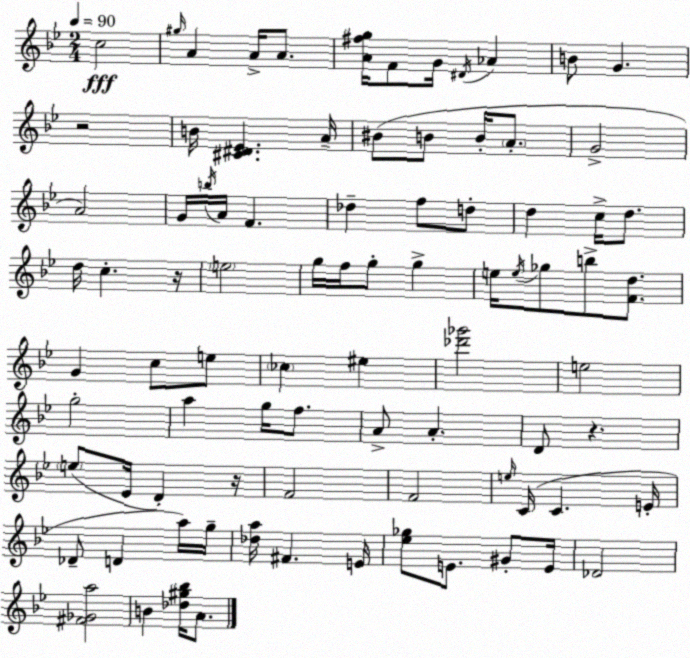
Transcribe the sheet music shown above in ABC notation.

X:1
T:
M:2/4
L:1/8
Q:1/4=90
K:Gm
!fff!c4 | {^g/2} A2 !accent!A/2 A3/2 | [A^fg]/2 =F G/2 {/^D/2} _A2 | =B G3 |
z4 | =B/2 [^C^DE]3 !tenuto!A/2 | (^B =B .=B/2 .A3/2 | !accent!G4 |
A4) | G/2 {/=b/2} A/2 F3 | !tenuto!_d2 f .=d | d2 !accent!c/2 d3/2 |
d/2 .c3 z/2 | =e4 | g/2 f/2 .g !accent!g2 | =e/2 {/=e/2} _g !accent!=b [Fd]3/2 |
G2 c =e | _c2 ^e2 | [_d'_g']4 | =e4 |
.g4 | a2 g/2 f3/2 | !accent!A .A3 | D z3 |
(=e _E/2 .D2) z/2 | F4 | F4 | {=e/2} (C/2 C3 .=E/2 |
!tenuto!_D =D2 a/2) !tenuto!g/2 | [_da]/2 ^F3 =E/2 | [e_g] =E3/2 .^G =E/2 | _D4 |
[^F_Ga]4 | =B2 [_d^g_b]/2 A3/2 |]